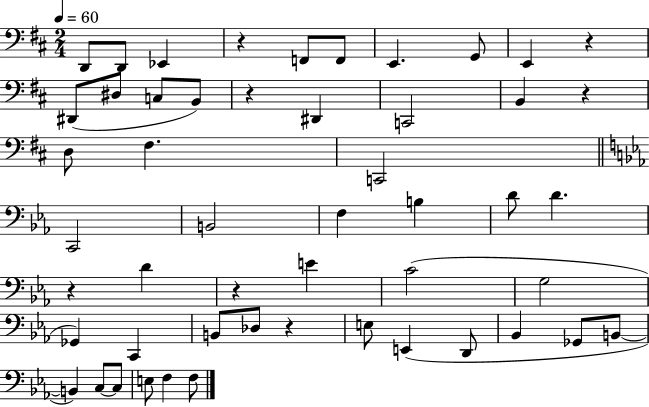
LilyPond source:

{
  \clef bass
  \numericTimeSignature
  \time 2/4
  \key d \major
  \tempo 4 = 60
  d,8 d,8 ees,4 | r4 f,8 f,8 | e,4. g,8 | e,4 r4 | \break dis,8( dis8 c8 b,8) | r4 dis,4 | c,2 | b,4 r4 | \break d8 fis4. | c,2 | \bar "||" \break \key ees \major c,2 | b,2 | f4 b4 | d'8 d'4. | \break r4 d'4 | r4 e'4 | c'2( | g2 | \break ges,4) c,4 | b,8 des8 r4 | e8 e,4( d,8 | bes,4 ges,8 b,8~ | \break b,4) c8~ c8 | e8 f4 f8 | \bar "|."
}